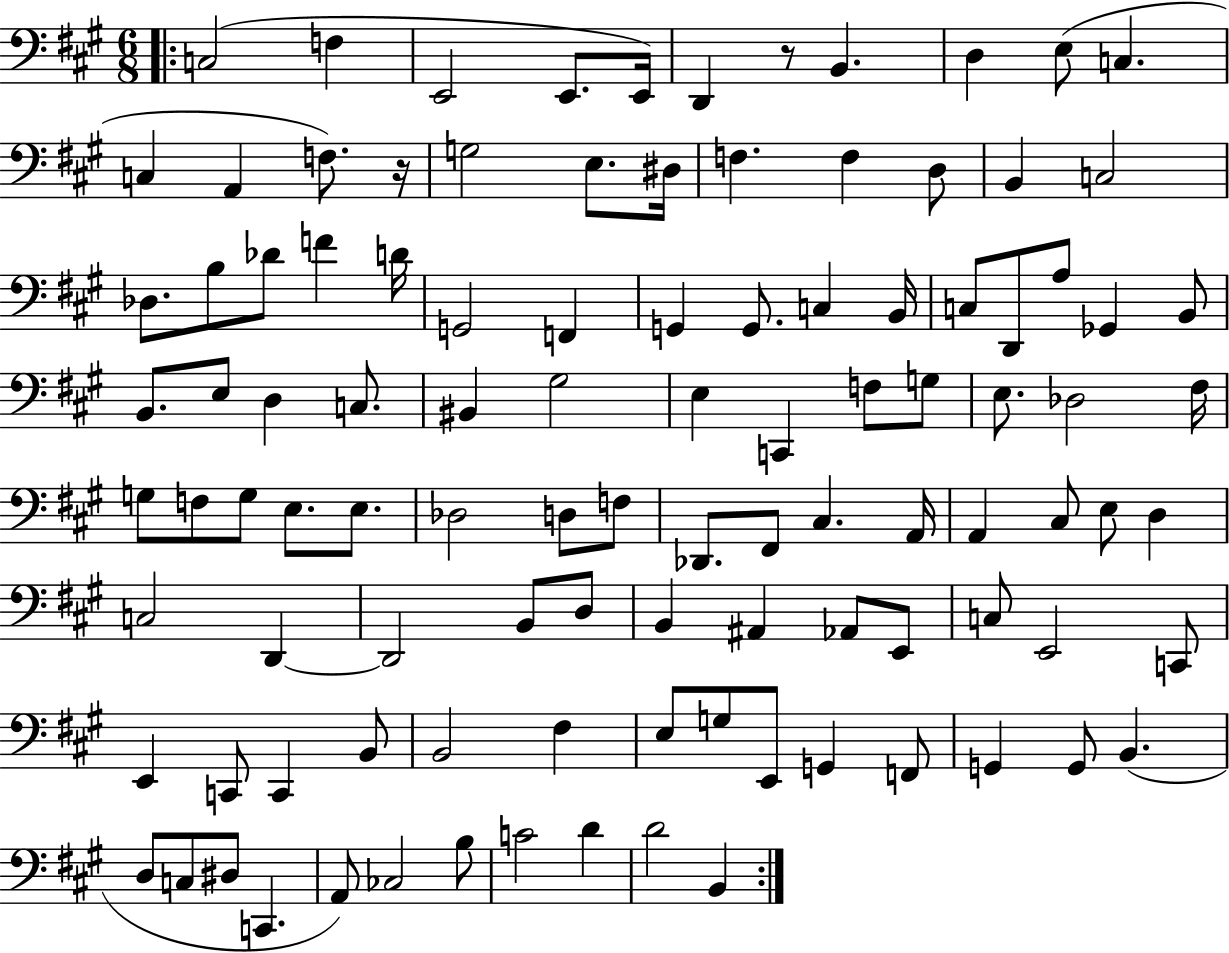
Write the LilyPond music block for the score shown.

{
  \clef bass
  \numericTimeSignature
  \time 6/8
  \key a \major
  \repeat volta 2 { \bar ".|:" c2( f4 | e,2 e,8. e,16) | d,4 r8 b,4. | d4 e8( c4. | \break c4 a,4 f8.) r16 | g2 e8. dis16 | f4. f4 d8 | b,4 c2 | \break des8. b8 des'8 f'4 d'16 | g,2 f,4 | g,4 g,8. c4 b,16 | c8 d,8 a8 ges,4 b,8 | \break b,8. e8 d4 c8. | bis,4 gis2 | e4 c,4 f8 g8 | e8. des2 fis16 | \break g8 f8 g8 e8. e8. | des2 d8 f8 | des,8. fis,8 cis4. a,16 | a,4 cis8 e8 d4 | \break c2 d,4~ | d,2 b,8 d8 | b,4 ais,4 aes,8 e,8 | c8 e,2 c,8 | \break e,4 c,8 c,4 b,8 | b,2 fis4 | e8 g8 e,8 g,4 f,8 | g,4 g,8 b,4.( | \break d8 c8 dis8 c,4. | a,8) ces2 b8 | c'2 d'4 | d'2 b,4 | \break }
}